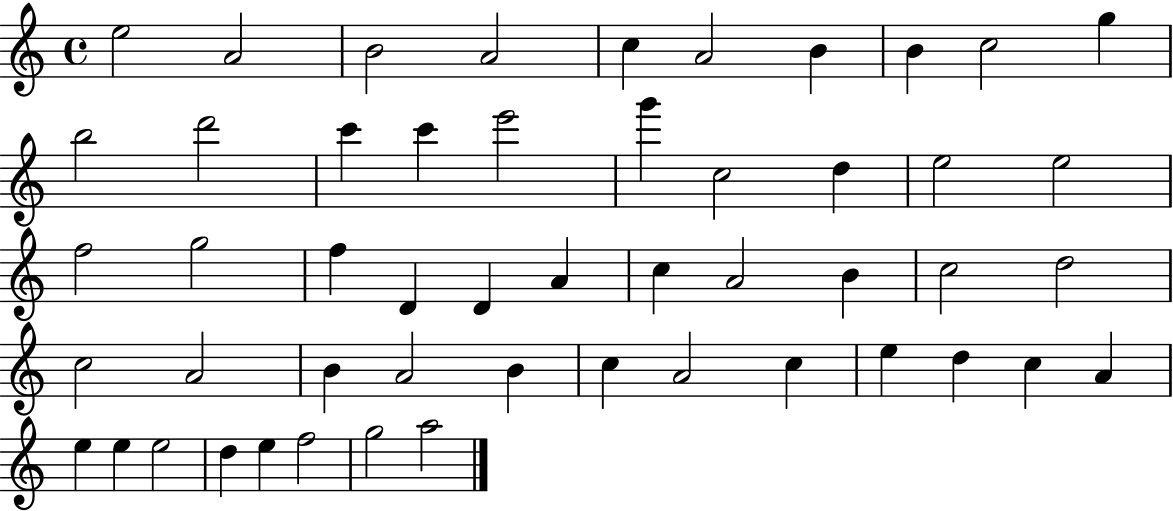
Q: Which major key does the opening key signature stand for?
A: C major